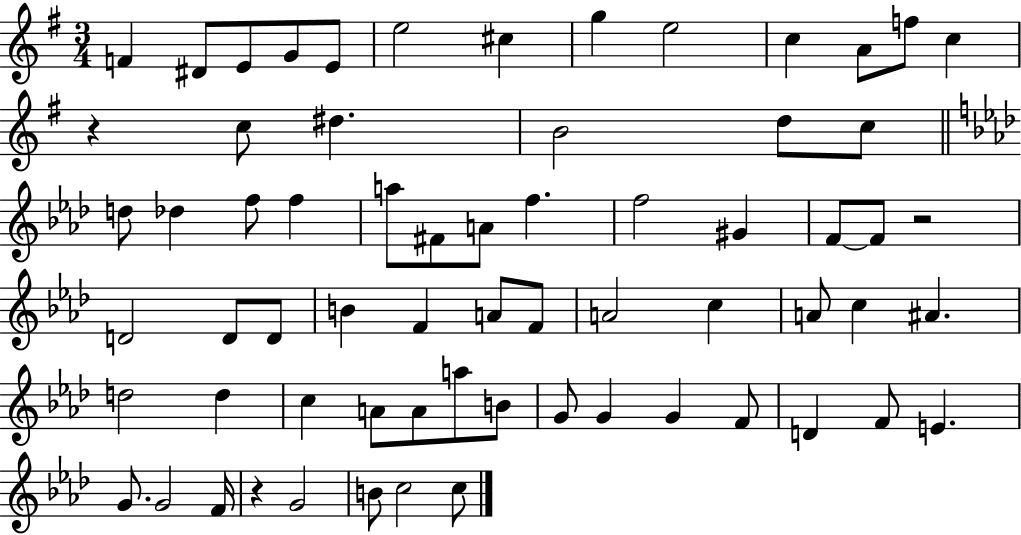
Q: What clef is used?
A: treble